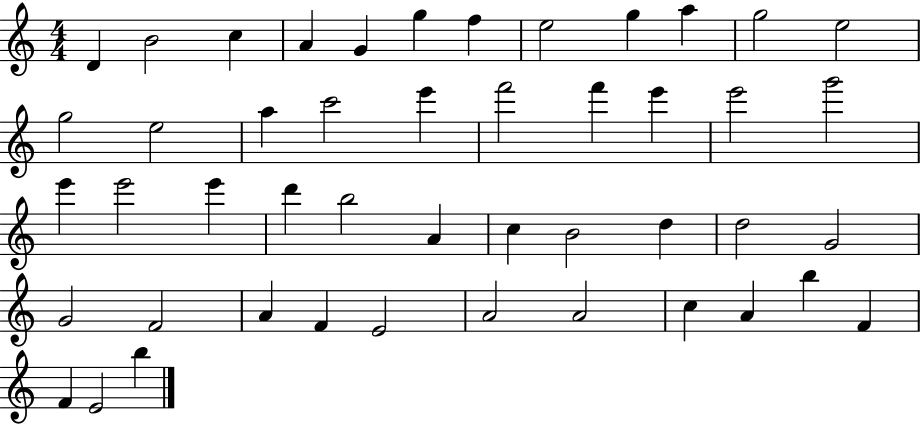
D4/q B4/h C5/q A4/q G4/q G5/q F5/q E5/h G5/q A5/q G5/h E5/h G5/h E5/h A5/q C6/h E6/q F6/h F6/q E6/q E6/h G6/h E6/q E6/h E6/q D6/q B5/h A4/q C5/q B4/h D5/q D5/h G4/h G4/h F4/h A4/q F4/q E4/h A4/h A4/h C5/q A4/q B5/q F4/q F4/q E4/h B5/q